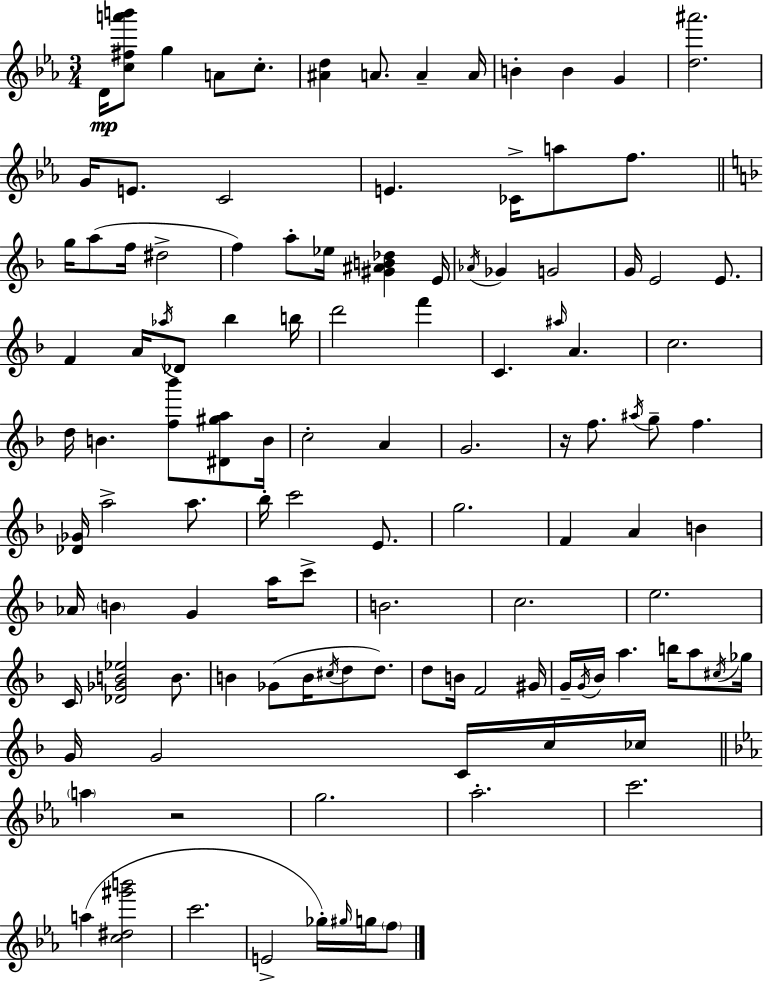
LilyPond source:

{
  \clef treble
  \numericTimeSignature
  \time 3/4
  \key c \minor
  d'16\mp <c'' fis'' a''' b'''>8 g''4 a'8 c''8.-. | <ais' d''>4 a'8. a'4-- a'16 | b'4-. b'4 g'4 | <d'' ais'''>2. | \break g'16 e'8. c'2 | e'4. ces'16-> a''8 f''8. | \bar "||" \break \key d \minor g''16 a''8( f''16 dis''2-> | f''4) a''8-. ees''16 <gis' ais' b' des''>4 e'16 | \acciaccatura { aes'16 } ges'4 g'2 | g'16 e'2 e'8. | \break f'4 a'16 \acciaccatura { aes''16 } des'8 bes''4 b''16 | d'''2 f'''4 | c'4. \grace { ais''16 } a'4. | c''2. | \break d''16 b'4. <f'' bes'''>8 <dis' gis'' a''>8 b'16 | c''2-. a'4 | g'2. | r16 f''8. \acciaccatura { ais''16 } g''8-- f''4. | \break <des' ges'>16 a''2-> a''8. | bes''16-. c'''2 e'8. | g''2. | f'4 a'4 b'4 | \break aes'16 \parenthesize b'4 g'4 a''16 c'''8-> | b'2. | c''2. | e''2. | \break c'16 <des' ges' b' ees''>2 b'8. | b'4 ges'8( b'16 \acciaccatura { cis''16 } d''8 d''8.) | d''8 b'16 f'2 gis'16 | g'16-- \acciaccatura { g'16 } bes'16 a''4. b''16 a''8 \acciaccatura { cis''16 } ges''16 | \break g'16 g'2 c'16 c''16 ces''16 | \bar "||" \break \key ees \major \parenthesize a''4 r2 | g''2. | aes''2.-. | c'''2. | \break a''4( <c'' dis'' gis''' b'''>2 | c'''2. | e'2-> ges''16-.) \grace { gis''16 } g''16 \parenthesize f''8 | \bar "|."
}